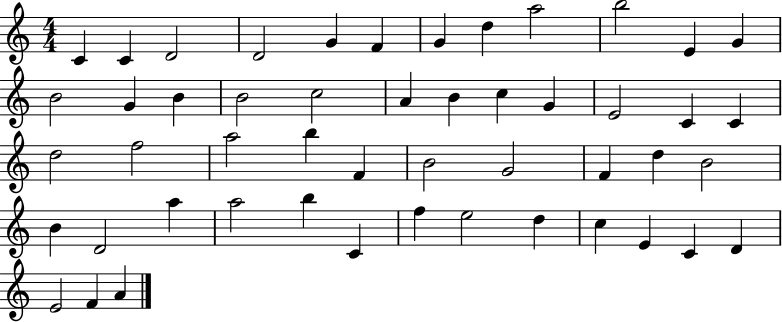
C4/q C4/q D4/h D4/h G4/q F4/q G4/q D5/q A5/h B5/h E4/q G4/q B4/h G4/q B4/q B4/h C5/h A4/q B4/q C5/q G4/q E4/h C4/q C4/q D5/h F5/h A5/h B5/q F4/q B4/h G4/h F4/q D5/q B4/h B4/q D4/h A5/q A5/h B5/q C4/q F5/q E5/h D5/q C5/q E4/q C4/q D4/q E4/h F4/q A4/q